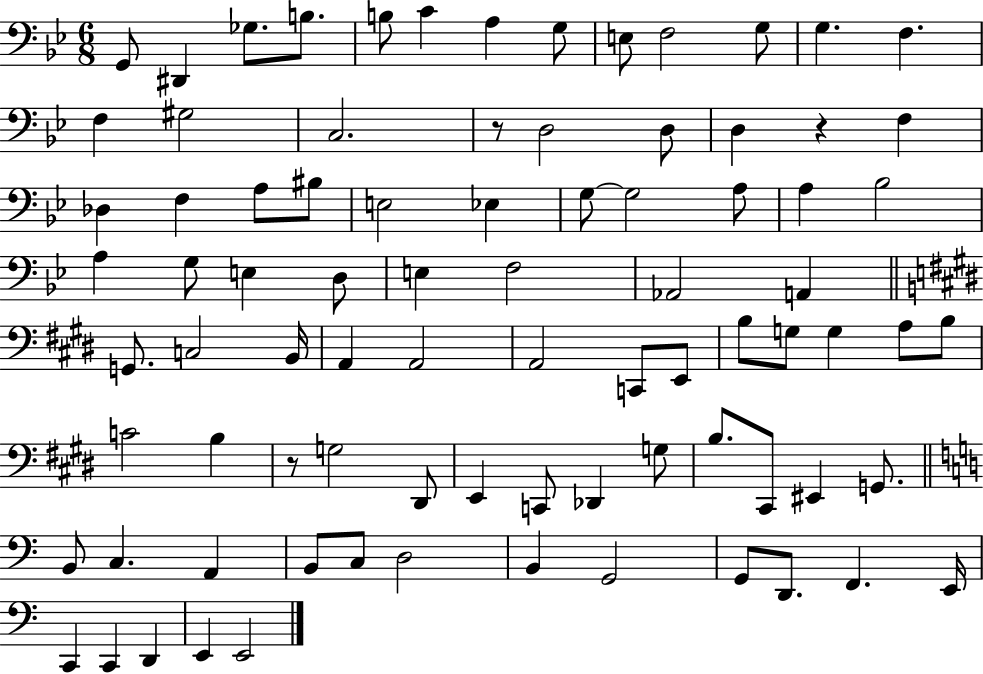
G2/e D#2/q Gb3/e. B3/e. B3/e C4/q A3/q G3/e E3/e F3/h G3/e G3/q. F3/q. F3/q G#3/h C3/h. R/e D3/h D3/e D3/q R/q F3/q Db3/q F3/q A3/e B#3/e E3/h Eb3/q G3/e G3/h A3/e A3/q Bb3/h A3/q G3/e E3/q D3/e E3/q F3/h Ab2/h A2/q G2/e. C3/h B2/s A2/q A2/h A2/h C2/e E2/e B3/e G3/e G3/q A3/e B3/e C4/h B3/q R/e G3/h D#2/e E2/q C2/e Db2/q G3/e B3/e. C#2/e E#2/q G2/e. B2/e C3/q. A2/q B2/e C3/e D3/h B2/q G2/h G2/e D2/e. F2/q. E2/s C2/q C2/q D2/q E2/q E2/h